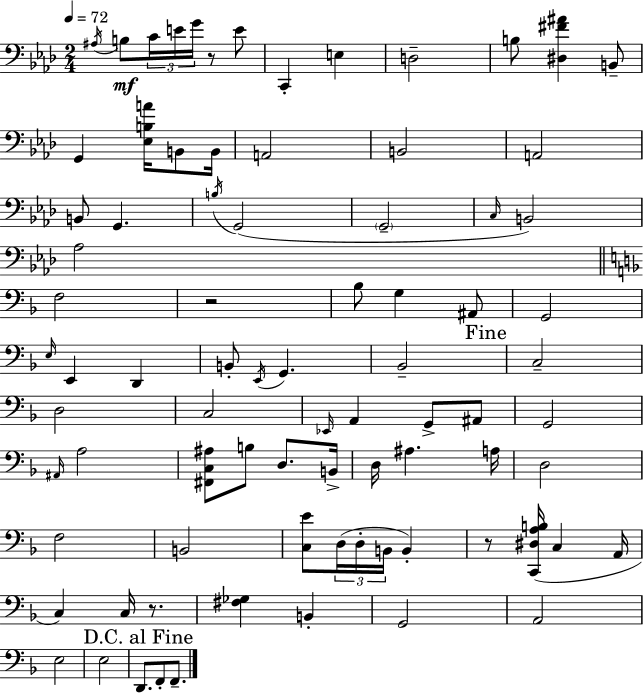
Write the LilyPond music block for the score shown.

{
  \clef bass
  \numericTimeSignature
  \time 2/4
  \key aes \major
  \tempo 4 = 72
  \acciaccatura { ais16 }\mf b8 \tuplet 3/2 { c'16 e'16 g'16 } r8 e'8 | c,4-. e4 | d2-- | b8 <dis fis' ais'>4 b,8-- | \break g,4 <ees b a'>16 b,8 b,16 | a,2 | b,2 | a,2 | \break b,8 g,4. | \acciaccatura { b16 }( g,2 | \parenthesize g,2-- | \grace { c16 }) b,2 | \break aes2 | \bar "||" \break \key d \minor f2 | r2 | bes8 g4 ais,8 | g,2 | \break \grace { e16 } e,4 d,4 | b,8-. \acciaccatura { e,16 } g,4. | bes,2-- | \once \override Score.RehearsalMark.break-visibility = #begin-of-line-invisible \once \override Score.RehearsalMark.self-alignment-X = #RIGHT \mark "Fine" c2-- | \break d2 | c2 | \grace { ees,16 } a,4 g,8-> ais,8 | g,2 | \break \grace { ais,16 } a2 | <fis, c ais>8 b8 d8. b,16-> | d16 ais4. a16 | d2 | \break f2 | b,2 | <c e'>8 \tuplet 3/2 { d16( d16-. b,16 } b,4-.) | r8 <c, dis a b>16( c4 a,16 | \break c4) c16 r8. | <fis ges>4 b,4-. | g,2 | a,2 | \break e2 | e2 | d,8. f,8-. f,8.-- | \once \override Score.RehearsalMark.break-visibility = #begin-of-line-invisible \once \override Score.RehearsalMark.self-alignment-X = #RIGHT \mark "D.C. al Fine" \bar "|."
}